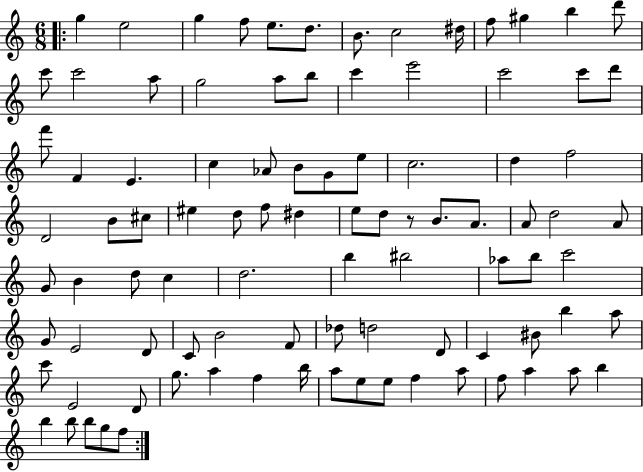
G5/q E5/h G5/q F5/e E5/e. D5/e. B4/e. C5/h D#5/s F5/e G#5/q B5/q D6/e C6/e C6/h A5/e G5/h A5/e B5/e C6/q E6/h C6/h C6/e D6/e F6/e F4/q E4/q. C5/q Ab4/e B4/e G4/e E5/e C5/h. D5/q F5/h D4/h B4/e C#5/e E#5/q D5/e F5/e D#5/q E5/e D5/e R/e B4/e. A4/e. A4/e D5/h A4/e G4/e B4/q D5/e C5/q D5/h. B5/q B#5/h Ab5/e B5/e C6/h G4/e E4/h D4/e C4/e B4/h F4/e Db5/e D5/h D4/e C4/q B#4/e B5/q A5/e C6/e E4/h D4/e G5/e. A5/q F5/q B5/s A5/e E5/e E5/e F5/q A5/e F5/e A5/q A5/e B5/q B5/q B5/e B5/e G5/e F5/e